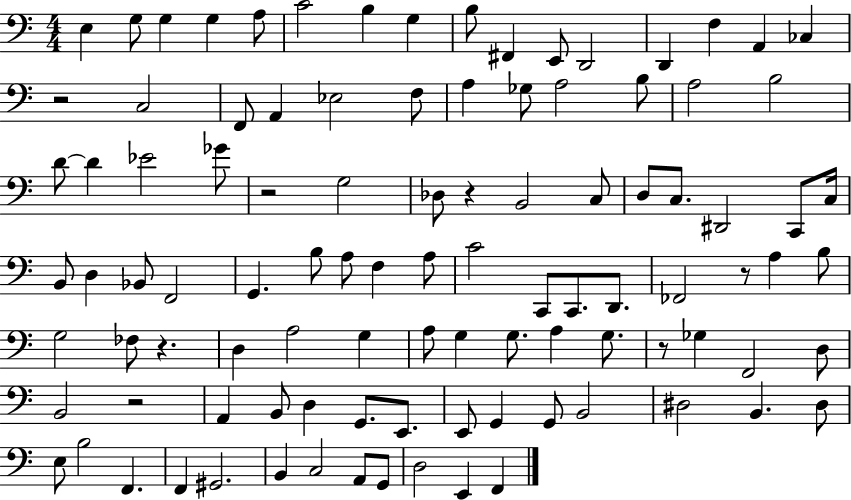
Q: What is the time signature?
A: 4/4